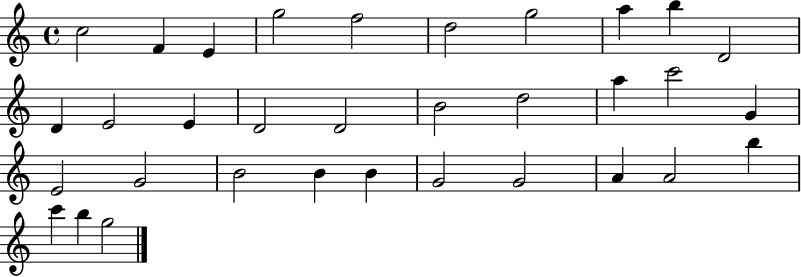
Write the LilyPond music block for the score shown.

{
  \clef treble
  \time 4/4
  \defaultTimeSignature
  \key c \major
  c''2 f'4 e'4 | g''2 f''2 | d''2 g''2 | a''4 b''4 d'2 | \break d'4 e'2 e'4 | d'2 d'2 | b'2 d''2 | a''4 c'''2 g'4 | \break e'2 g'2 | b'2 b'4 b'4 | g'2 g'2 | a'4 a'2 b''4 | \break c'''4 b''4 g''2 | \bar "|."
}